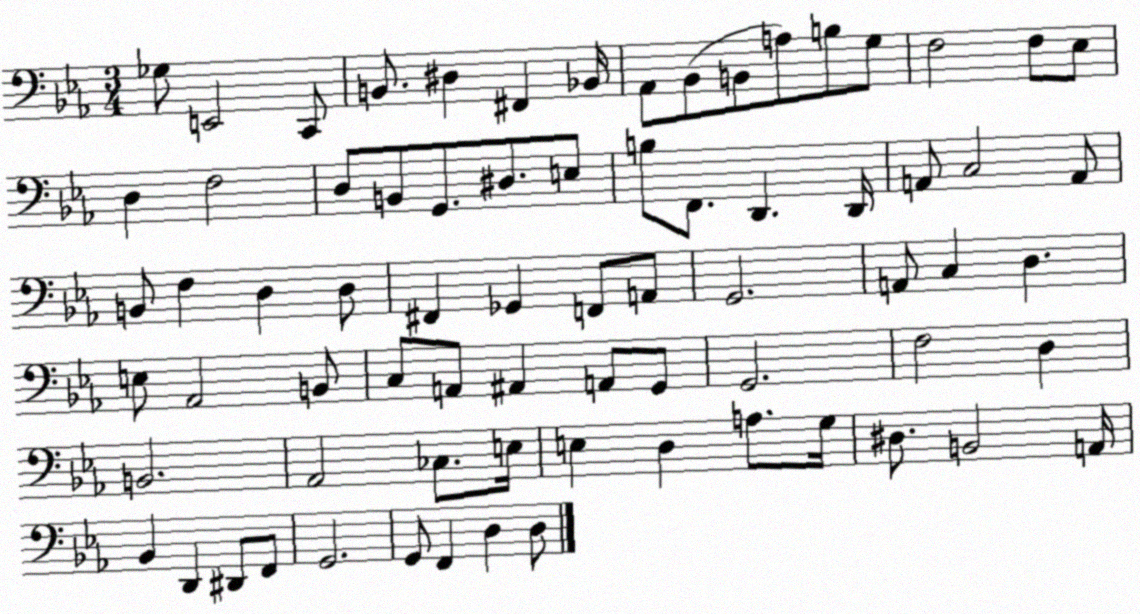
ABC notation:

X:1
T:
M:3/4
L:1/8
K:Eb clef=bass
_G, =E,,4 C,, | =B,,3/2 ^D,2 ^F,,2 _B,,/2 | A,, (B,, =B,, =A,) =B, G, | F,4 F, E, |
D,2 F,4 | D, =B,, G,,3/2 ^D,3/2 =E, | =B, F,,3/2 D,,3 D,,/2 | =A,, C,4 =A,, |
=B,, F,2 D,2 D, | ^F,,2 _G,,2 =F,, =A,, | G,,6 | =A,, C,2 D,3 |
=E, A,,4 =B,, | C, =A,, ^A,,2 =A,, G,, | G,,6 | F,4 D,2 |
=B,,6 | A,,4 _C,3/2 =E,/2 | =E,2 D,2 =A,3/2 G,/2 | ^D,3/2 =B,,4 =A,,/2 |
B,,2 D,,2 ^D,, F,, | G,,6 | G,, F,,2 D,2 D, |]